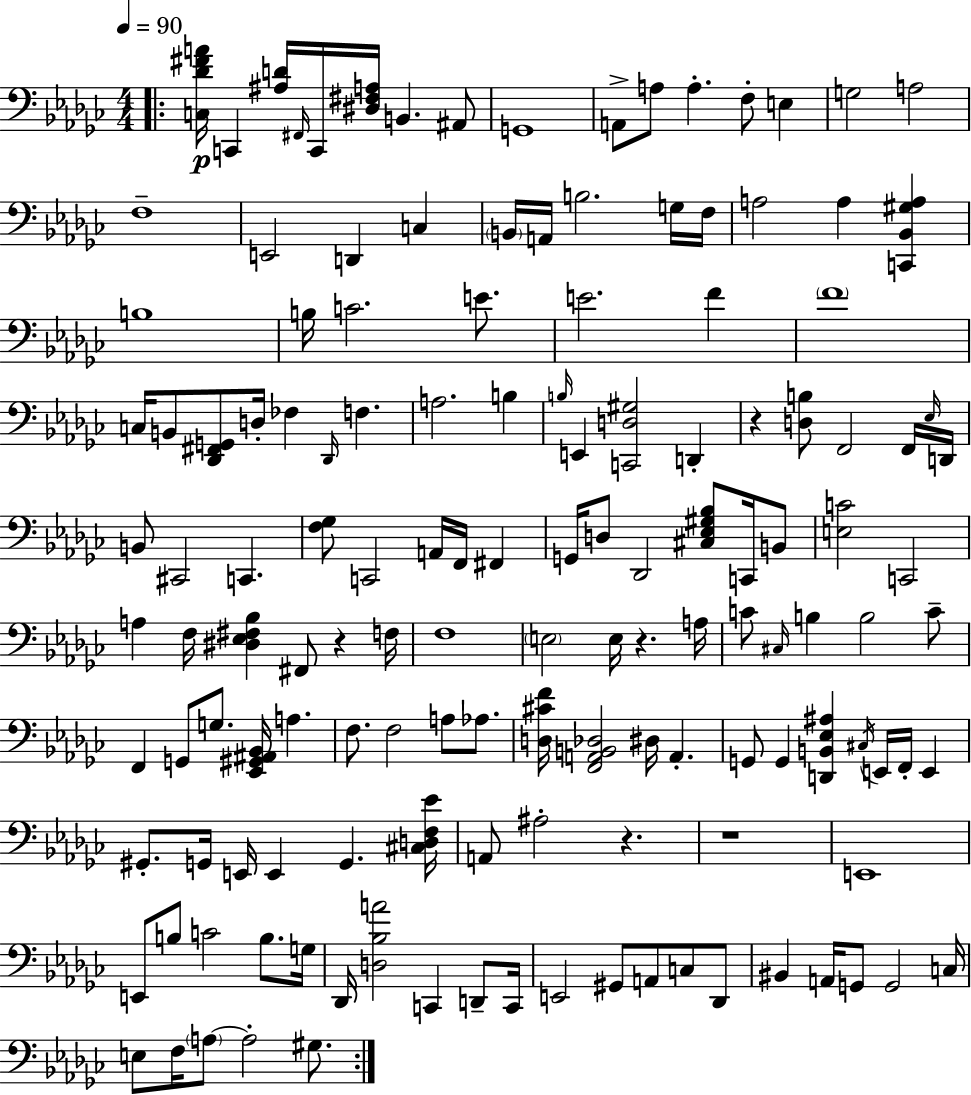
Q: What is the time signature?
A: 4/4